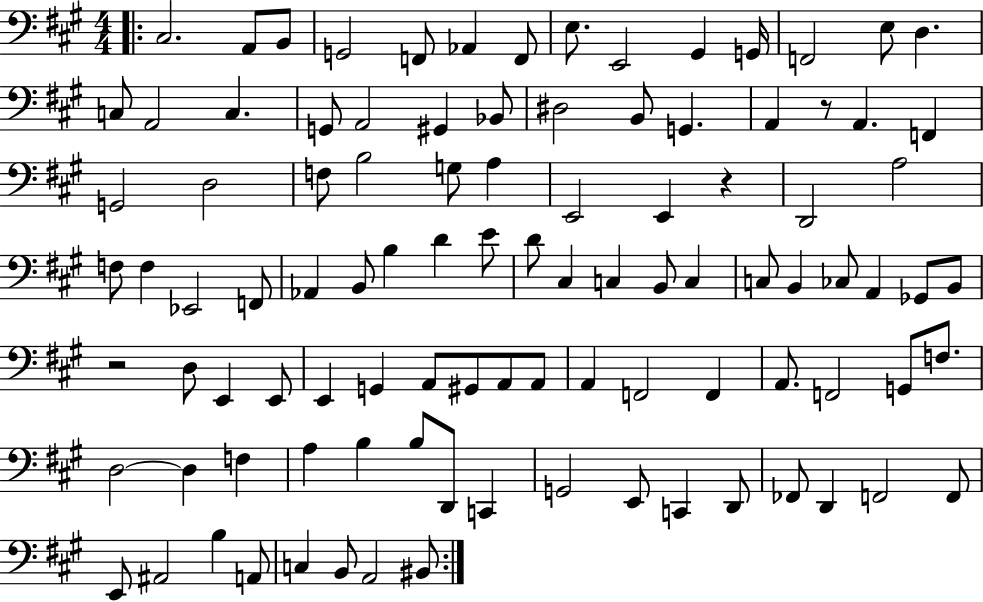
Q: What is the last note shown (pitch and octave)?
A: B#2